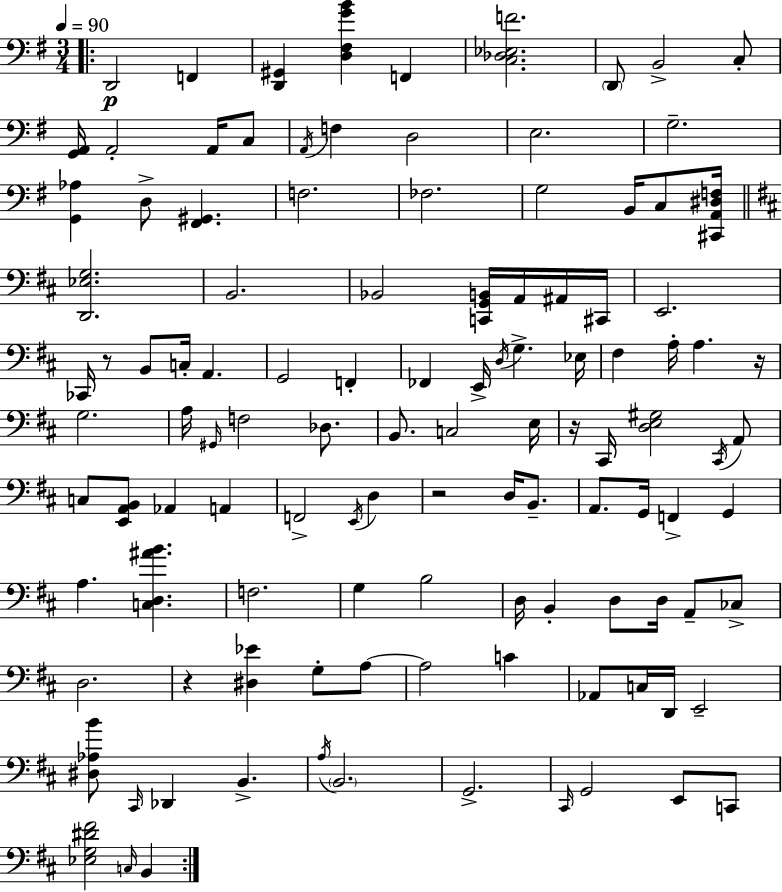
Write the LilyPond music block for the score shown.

{
  \clef bass
  \numericTimeSignature
  \time 3/4
  \key e \minor
  \tempo 4 = 90
  \repeat volta 2 { \bar ".|:" d,2\p f,4 | <d, gis,>4 <d fis g' b'>4 f,4 | <c des ees f'>2. | \parenthesize d,8 b,2-> c8-. | \break <g, a,>16 a,2-. a,16 c8 | \acciaccatura { a,16 } f4 d2 | e2. | g2.-- | \break <g, aes>4 d8-> <fis, gis,>4. | f2. | fes2. | g2 b,16 c8 <cis, a, dis f>16 | \break \bar "||" \break \key d \major <d, ees g>2. | b,2. | bes,2 <c, g, b,>16 a,16 ais,16 cis,16 | e,2. | \break ces,16 r8 b,8 c16-. a,4. | g,2 f,4-. | fes,4 e,16-> \acciaccatura { d16 } g4.-> ees16 | fis4 a16-. a4. r16 | \break g2. | a16 \grace { gis,16 } f2 des8. | b,8. c2 e16 | r16 cis,16 <d e gis>2 \acciaccatura { cis,16 } a,8 | \break c8 <e, a, b,>8 aes,4 a,4 | f,2-> \acciaccatura { e,16 } d4 | r2 d16 b,8.-- | a,8. g,16 f,4-> g,4 | \break a4. <c d ais' b'>4. | f2. | g4 b2 | d16 b,4-. d8 d16 a,8-- ces8-> | \break d2. | r4 <dis ees'>4 g8-. a8~ | a2 c'4 | aes,8 c16 d,16 e,2-- | \break <dis aes b'>8 \grace { cis,16 } des,4 b,4.-> | \acciaccatura { a16 } \parenthesize b,2. | g,2.-> | \grace { cis,16 } g,2 e,8 c,8 | \break <ees g dis' fis'>2 \grace { c16 } b,4 | }
}